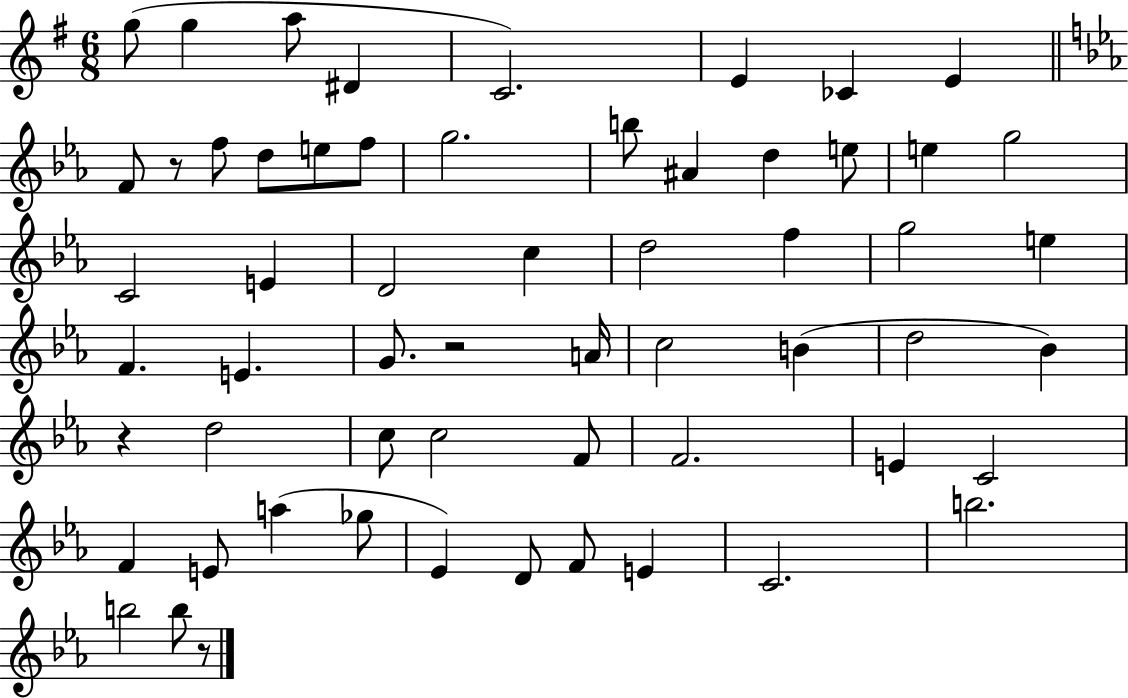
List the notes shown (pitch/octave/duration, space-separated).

G5/e G5/q A5/e D#4/q C4/h. E4/q Cb4/q E4/q F4/e R/e F5/e D5/e E5/e F5/e G5/h. B5/e A#4/q D5/q E5/e E5/q G5/h C4/h E4/q D4/h C5/q D5/h F5/q G5/h E5/q F4/q. E4/q. G4/e. R/h A4/s C5/h B4/q D5/h Bb4/q R/q D5/h C5/e C5/h F4/e F4/h. E4/q C4/h F4/q E4/e A5/q Gb5/e Eb4/q D4/e F4/e E4/q C4/h. B5/h. B5/h B5/e R/e